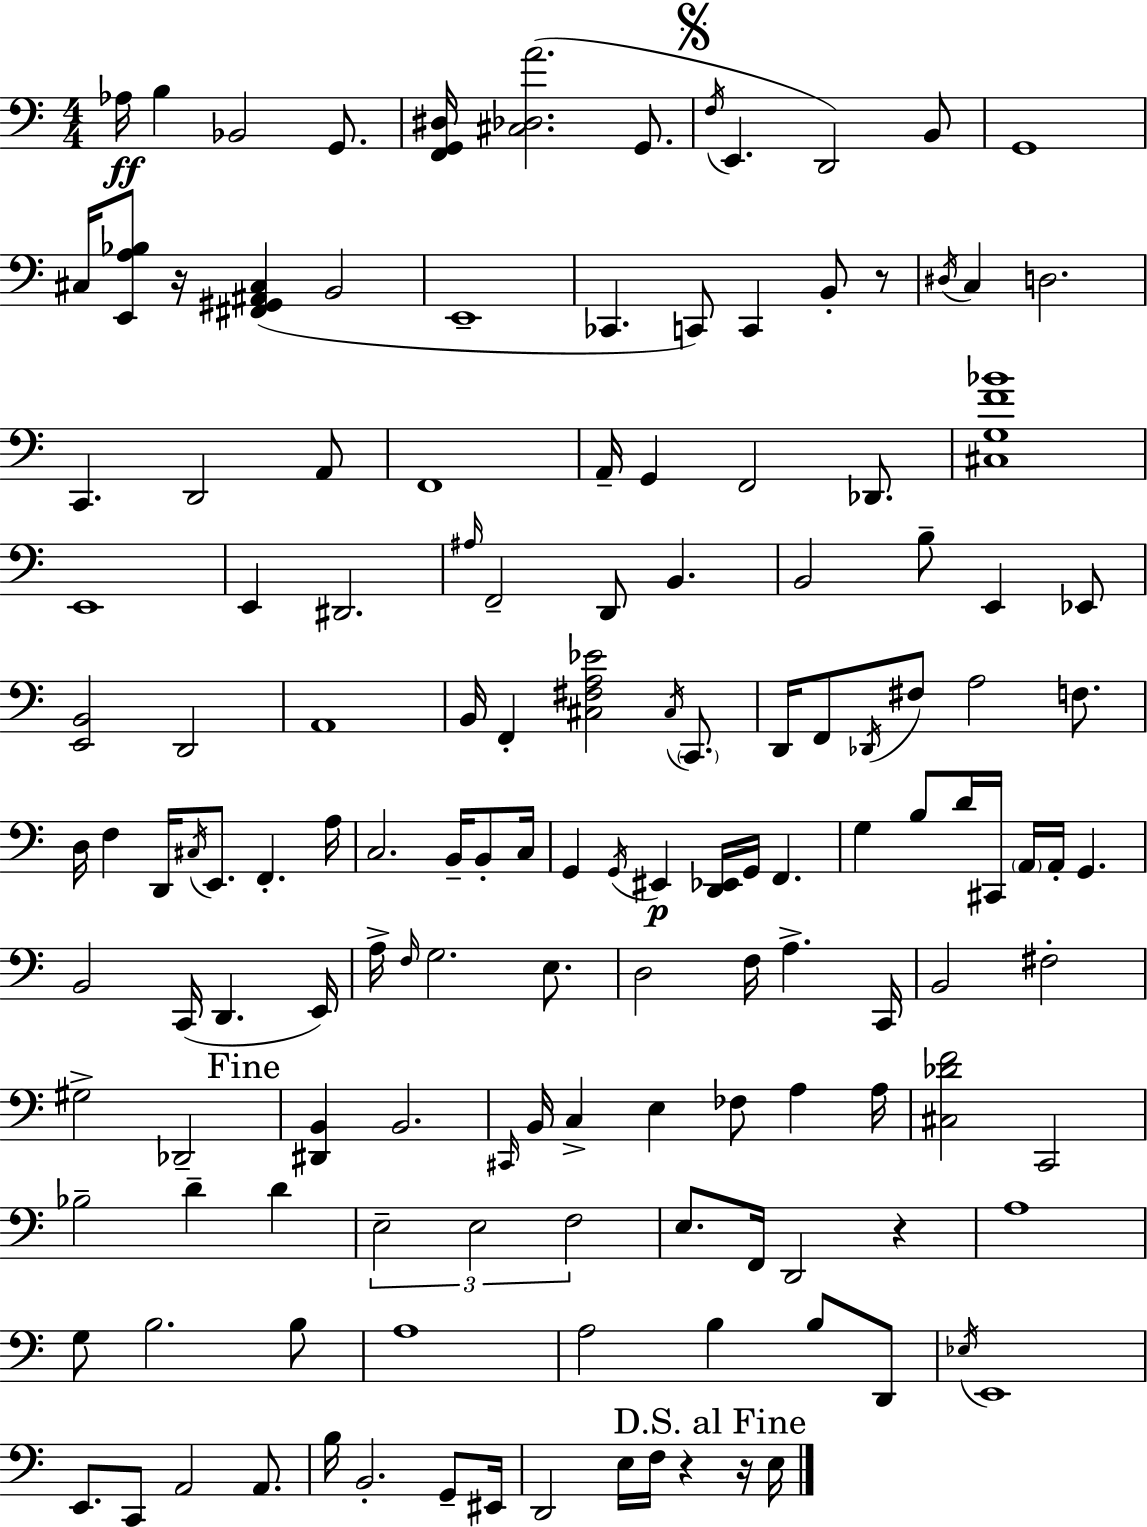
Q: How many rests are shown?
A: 5